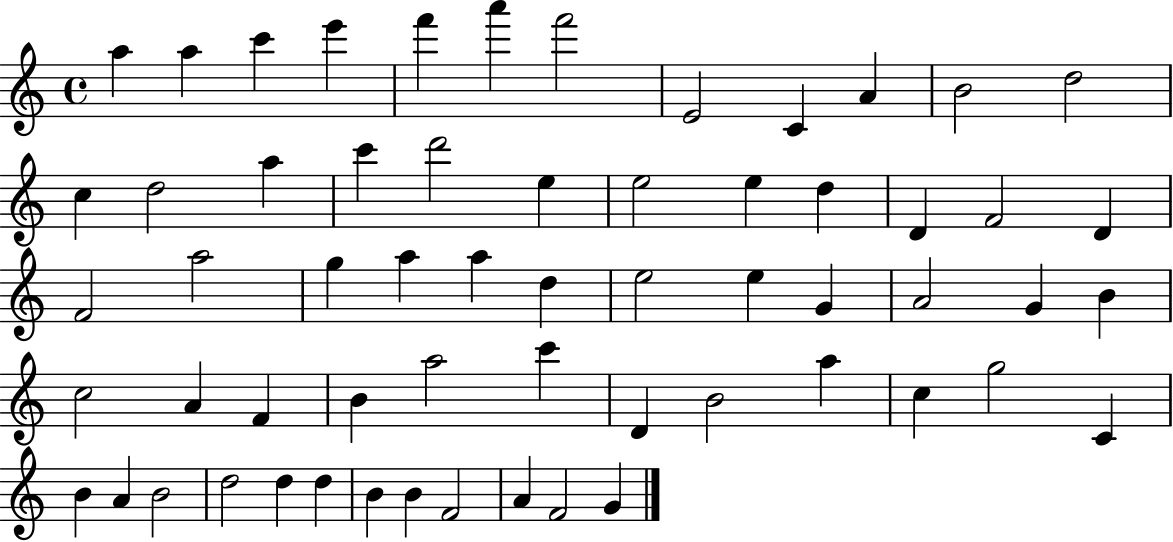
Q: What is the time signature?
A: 4/4